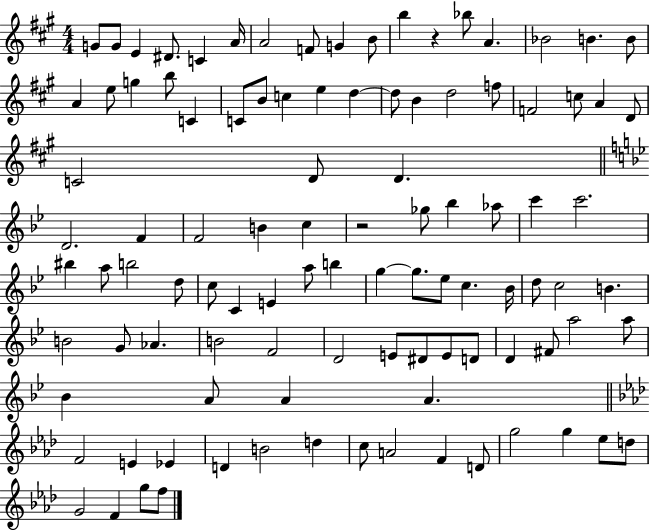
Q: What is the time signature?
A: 4/4